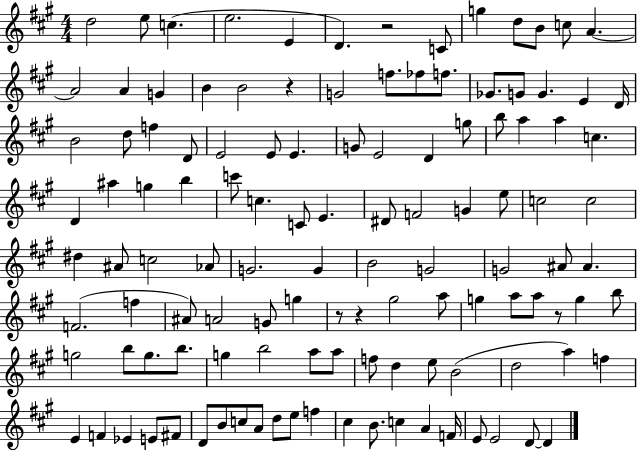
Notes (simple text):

D5/h E5/e C5/q. E5/h. E4/q D4/q. R/h C4/e G5/q D5/e B4/e C5/e A4/q. A4/h A4/q G4/q B4/q B4/h R/q G4/h F5/e. Fb5/e F5/e. Gb4/e. G4/e G4/q. E4/q D4/s B4/h D5/e F5/q D4/e E4/h E4/e E4/q. G4/e E4/h D4/q G5/e B5/e A5/q A5/q C5/q. D4/q A#5/q G5/q B5/q C6/e C5/q. C4/e E4/q. D#4/e F4/h G4/q E5/e C5/h C5/h D#5/q A#4/e C5/h Ab4/e G4/h. G4/q B4/h G4/h G4/h A#4/e A#4/q. F4/h. F5/q A#4/e A4/h G4/e G5/q R/e R/q G#5/h A5/e G5/q A5/e A5/e R/e G5/q B5/e G5/h B5/e G5/e. B5/e. G5/q B5/h A5/e A5/e F5/e D5/q E5/e B4/h D5/h A5/q F5/q E4/q F4/q Eb4/q E4/e F#4/e D4/e B4/e C5/e A4/e D5/e E5/e F5/q C#5/q B4/e. C5/q A4/q F4/s E4/e E4/h D4/e D4/q